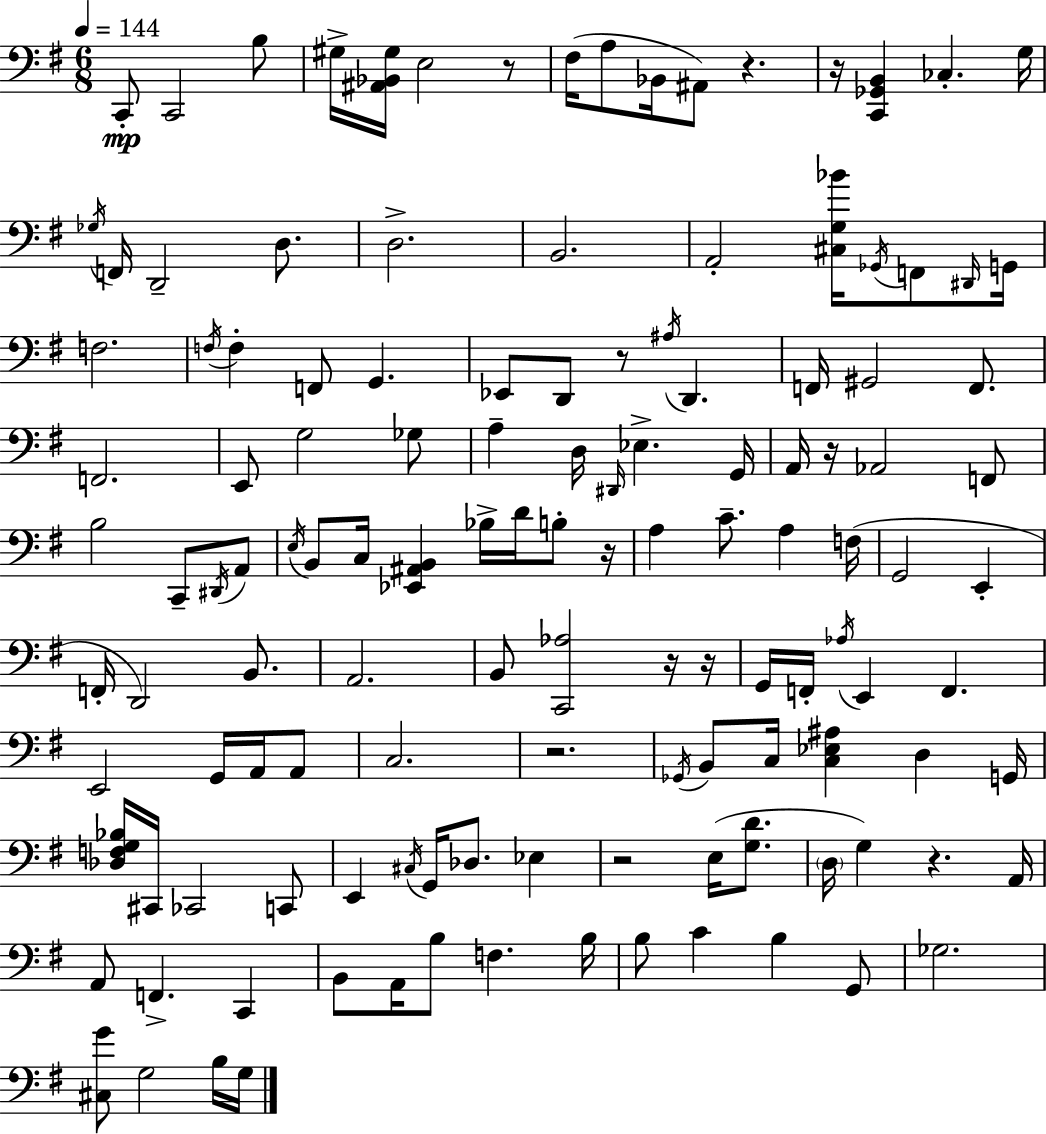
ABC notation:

X:1
T:
M:6/8
L:1/8
Q:1/4=144
K:Em clef=bass
!mp!.C,, C,,4 B, | !accent!^G,/2 [^A,,_B,,^G,]/2 E,4 z | (F,/2 A, _B,,/2 ^A,,) z3 | z/2 [C,,_G,,B,,]2 ._C,3 =G,/2 |
{/_G,/2} =F,,/2 !tenuto!D,,4 D,3/2 | !accent!D,6 | B,,6 | .A,,4 [^C,G,_B]/2 {/_G,,/2} =F,, {^D,,/2} =G,,/2 |
=F,6 | {/=F,/2} .=F,2 =F,, G,,3 | _E,, D,, z {/^A,/2} D,,3 | =F,,/2 ^G,,4 =F,,3/2 |
=F,,6 | E,, G,4 _G, | !tenuto!A,2 D,/2 {^D,,/2} !accent!_E,3 G,,/2 | A,,/2 z/2 _A,,4 =F,, |
B,4 !tenuto!C,, {/^D,,/2} A,, | {/E,/2} B,, C,/2 [_E,,^A,,B,,]2 !accent!_B,/2 D/2 .=B, z/2 | A,2 !tenuto!C3/2 A,2 (=F,/2 | G,,4 .E,,2 |
.=F,,/2 D,,4) B,,3/2 | A,,6 | B,, [C,,_A,]4 z/2 z/2 | G,,/2 .=F,,/2 {/_A,/2} E,,2 =F,,3 |
E,,4 G,,/2 A,,/2 A,, | C,6 | z6 | {/_G,,/2} B,, C,/2 [C,_E,^A,]2 D,2 =G,,/2 |
[_D,=F,G,_B,]/2 ^C,,/2 _C,,4 =C,, | E,,2 {/^C,/2} G,,/2 _D,3/2 _E,2 | z4 (E,/2 [G,D]3/2 | D,/2 G,2) z3 A,,/2 |
A,, !accent!=F,,3 C,,2 | B,, A,,/2 B, =F,3 B,/2 | B, C2 B,2 G,, | _G,6 |
[^C,G] G,4 B,/2 G,/2 |]